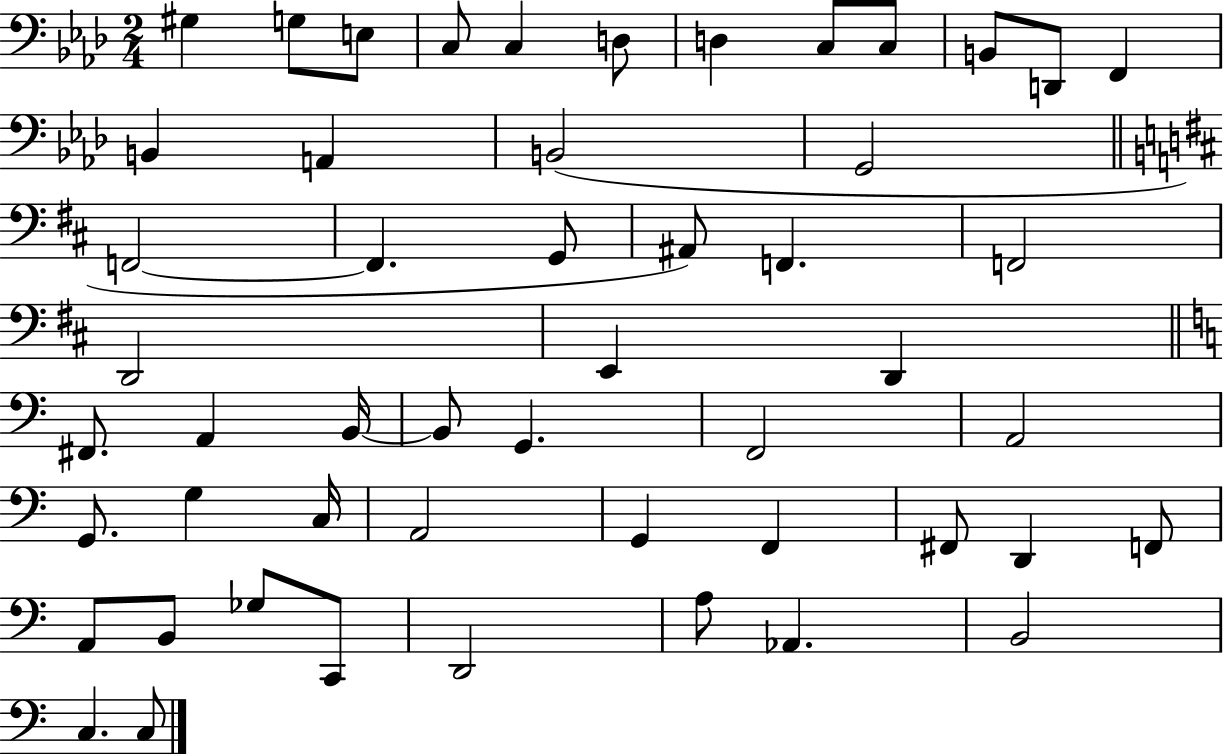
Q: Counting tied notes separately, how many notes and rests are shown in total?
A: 51